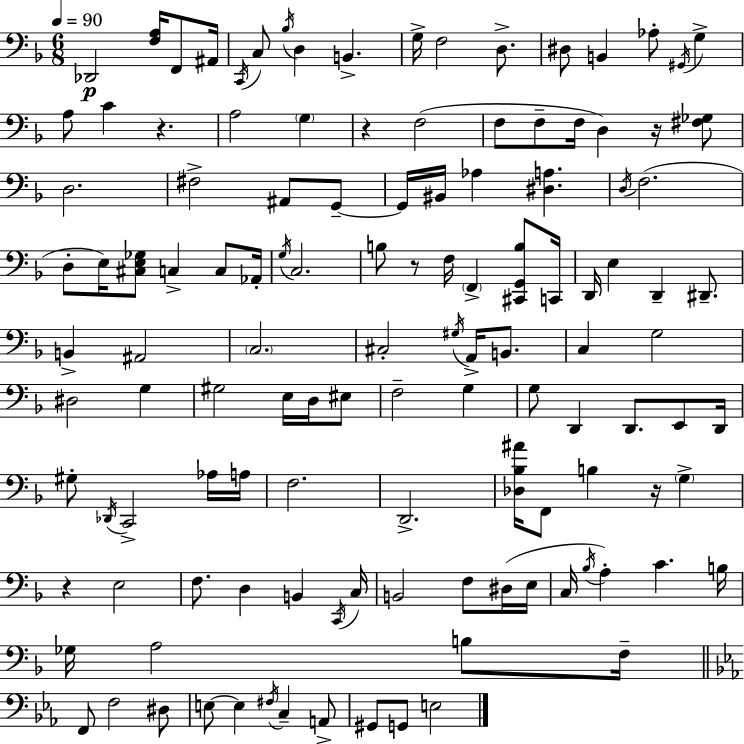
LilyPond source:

{
  \clef bass
  \numericTimeSignature
  \time 6/8
  \key d \minor
  \tempo 4 = 90
  des,2\p <f a>16 f,8 ais,16 | \acciaccatura { c,16 } c8 \acciaccatura { bes16 } d4 b,4.-> | g16-> f2 d8.-> | dis8 b,4 aes8-. \acciaccatura { gis,16 } g4-> | \break a8 c'4 r4. | a2 \parenthesize g4 | r4 f2( | f8 f8-- f16 d4) r16 <fis ges>8 | \break d2. | fis2-> ais,8 g,8--~ | g,16 bis,16 aes4 <dis a>4. | \acciaccatura { d16 } f2.( | \break d8-. e16) <cis e ges>8 c4-> c8 aes,16-. | \acciaccatura { g16 } c2. | b8 r8 f16 \parenthesize f,4-> <cis, g, b>8 c,16 | d,16 e4 d,4-- dis,8.-- | \break b,4-> ais,2 | \parenthesize c2. | cis2-. \acciaccatura { gis16 } a,16-> b,8. | c4 g2 | \break dis2 g4 | gis2 e16 d16 eis8 | f2-- g4 | g8 d,4 d,8. e,8 d,16 | \break gis8-. \acciaccatura { des,16 } c,2-> aes16 a16 | f2. | d,2.-> | <des bes ais'>16 f,8 b4 r16 \parenthesize g4-> | \break r4 e2 | f8. d4 b,4 \acciaccatura { c,16 } c16 | b,2 f8 dis16( e16 | c16 \acciaccatura { bes16 }) a4-. c'4. b16 | \break ges16 a2 b8 f16-- | \bar "||" \break \key c \minor f,8 f2 dis8 | e8~ e4 \acciaccatura { fis16 } c4-- a,8-> | gis,8 g,8 e2 | \bar "|."
}